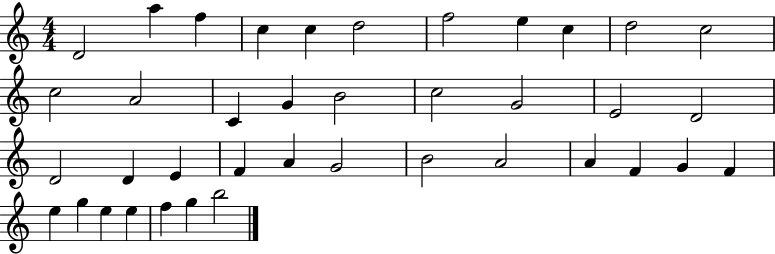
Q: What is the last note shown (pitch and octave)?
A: B5